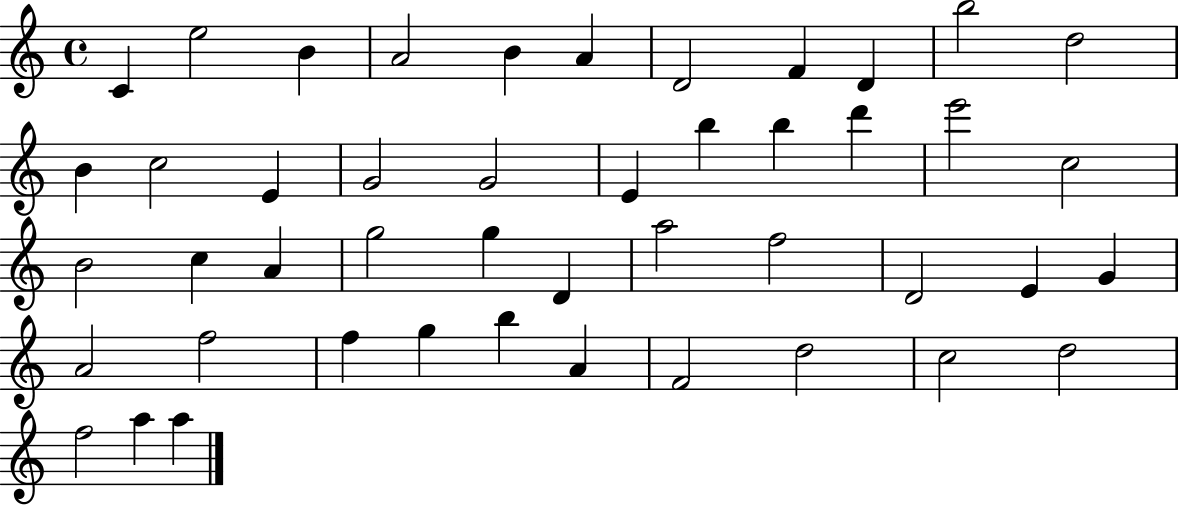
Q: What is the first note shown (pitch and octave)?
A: C4